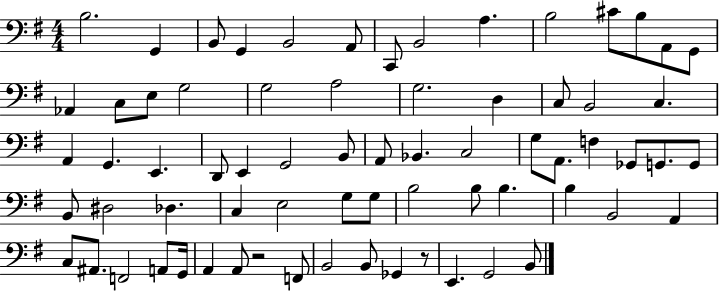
{
  \clef bass
  \numericTimeSignature
  \time 4/4
  \key g \major
  b2. g,4 | b,8 g,4 b,2 a,8 | c,8 b,2 a4. | b2 cis'8 b8 a,8 g,8 | \break aes,4 c8 e8 g2 | g2 a2 | g2. d4 | c8 b,2 c4. | \break a,4 g,4. e,4. | d,8 e,4 g,2 b,8 | a,8 bes,4. c2 | g8 a,8. f4 ges,8 g,8. g,8 | \break b,8 dis2 des4. | c4 e2 g8 g8 | b2 b8 b4. | b4 b,2 a,4 | \break c8 ais,8. f,2 a,8 g,16 | a,4 a,8 r2 f,8 | b,2 b,8 ges,4 r8 | e,4. g,2 b,8 | \break \bar "|."
}